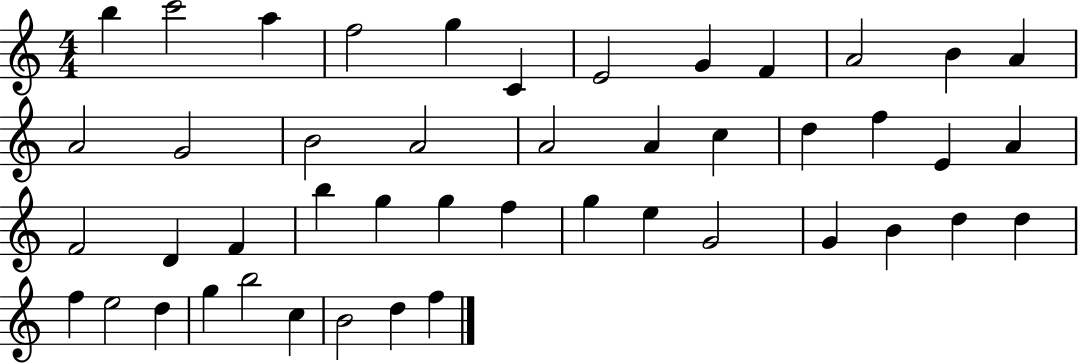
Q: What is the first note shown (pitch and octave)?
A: B5